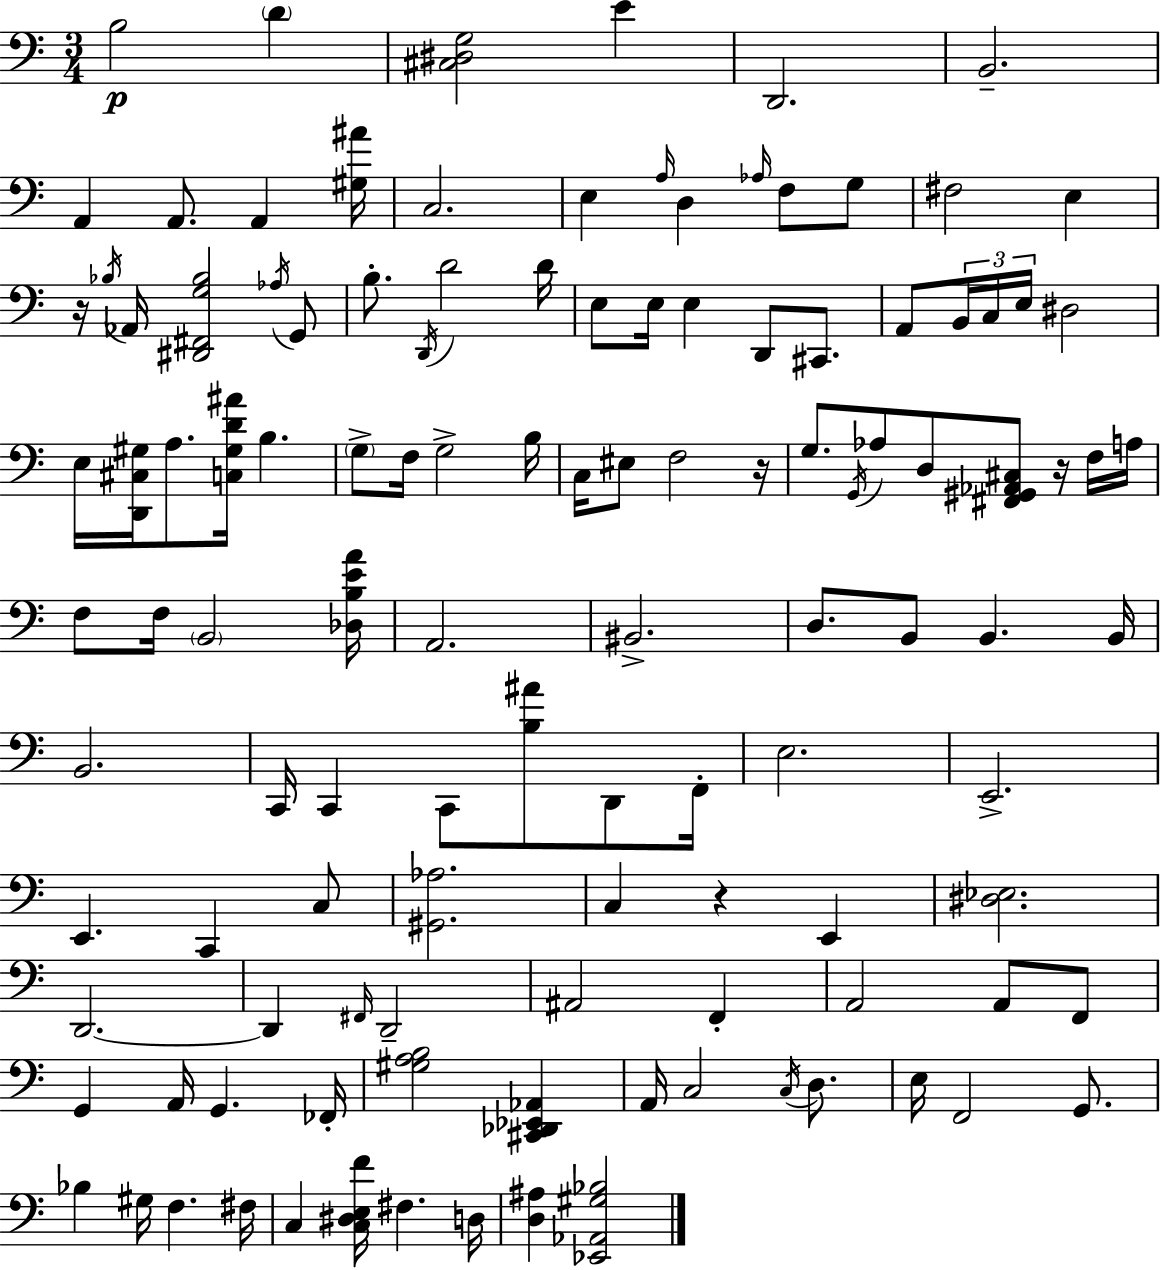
{
  \clef bass
  \numericTimeSignature
  \time 3/4
  \key a \minor
  b2\p \parenthesize d'4 | <cis dis g>2 e'4 | d,2. | b,2.-- | \break a,4 a,8. a,4 <gis ais'>16 | c2. | e4 \grace { a16 } d4 \grace { aes16 } f8 g8 | fis2 e4 | \break r16 \acciaccatura { bes16 } aes,16 <dis, fis, g bes>2 \acciaccatura { aes16 } g,8 | b8.-. \acciaccatura { d,16 } d'2 d'16 | e8 e16 e4 d,8 cis,8. | a,8 \tuplet 3/2 { b,16 c16 e16 } dis2 | \break e16 <d, cis gis>16 a8. <c gis d' ais'>16 b4. | \parenthesize g8-> f16 g2-> b16 | c16 eis8 f2 r16 | g8. \acciaccatura { g,16 } aes8 d8 <fis, gis, aes, cis>8 r16 f16 a16 | \break f8 f16 \parenthesize b,2 <des b e' a'>16 | a,2. | bis,2.-> | d8. b,8 b,4. b,16 | \break b,2. | c,16 c,4 c,8 <b ais'>8 d,8 f,16-. | e2. | e,2.-> | \break e,4. c,4 c8 | <gis, aes>2. | c4 r4 e,4 | <dis ees>2. | \break d,2.~ | d,4 \grace { fis,16 } d,2-- | ais,2 f,4-. | a,2 a,8 f,8 | \break g,4 a,16 g,4. fes,16-. | <gis a b>2 <cis, des, ees, aes,>4 | a,16 c2 \acciaccatura { c16 } d8. | e16 f,2 g,8. | \break bes4 gis16 f4. fis16 | c4 <c dis e f'>16 fis4. d16 | <d ais>4 <ees, aes, gis bes>2 | \bar "|."
}